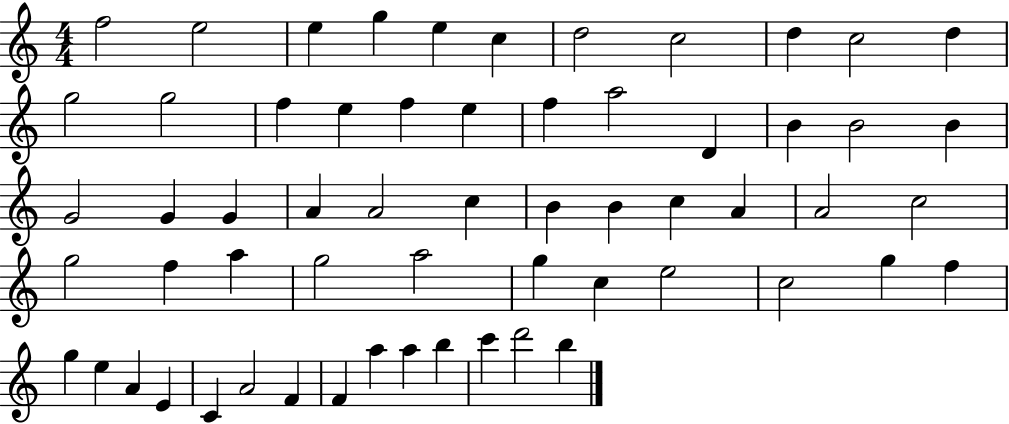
X:1
T:
M:4/4
L:1/8
K:C
f4 e4 | e2 g2 e2 c2 | d4 c4 | d2 c4 d2 |
g4 g4 | f2 e2 f2 e2 | f2 a4 D2 | B2 B4 B2 |
G4 G2 G2 | A2 A4 c2 | B2 B2 c2 A2 | A4 c4 |
g4 f2 a2 | g4 a4 | g2 c2 e4 | c4 g2 f2 |
g2 e2 A2 E2 | C2 A4 F2 | F2 a2 a2 b2 | c'2 d'4 b2 |]